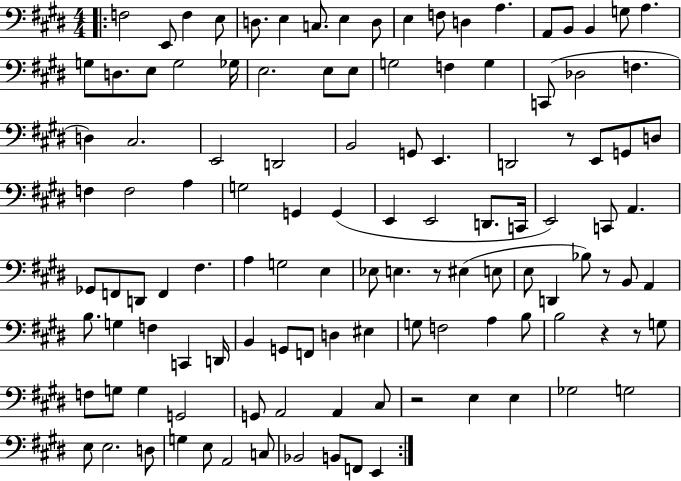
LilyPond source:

{
  \clef bass
  \numericTimeSignature
  \time 4/4
  \key e \major
  \repeat volta 2 { \bar ".|:" f2 e,8 f4 e8 | d8. e4 c8. e4 d8 | e4 f8 d4 a4. | a,8 b,8 b,4 g8 a4. | \break g8 d8. e8 g2 ges16 | e2. e8 e8 | g2 f4 g4 | c,8( des2 f4. | \break d4) cis2. | e,2 d,2 | b,2 g,8 e,4. | d,2 r8 e,8 g,8 d8 | \break f4 f2 a4 | g2 g,4 g,4( | e,4 e,2 d,8. c,16 | e,2) c,8 a,4. | \break ges,8 f,8 d,8 f,4 fis4. | a4 g2 e4 | ees8 e4. r8 eis4( e8 | e8 d,4 bes8) r8 b,8 a,4 | \break b8. g4 f4 c,4 d,16 | b,4 g,8 f,8 d4 eis4 | g8 f2 a4 b8 | b2 r4 r8 g8 | \break f8 g8 g4 g,2 | g,8 a,2 a,4 cis8 | r2 e4 e4 | ges2 g2 | \break e8 e2. d8 | g4 e8 a,2 c8 | bes,2 b,8 f,8 e,4 | }
}